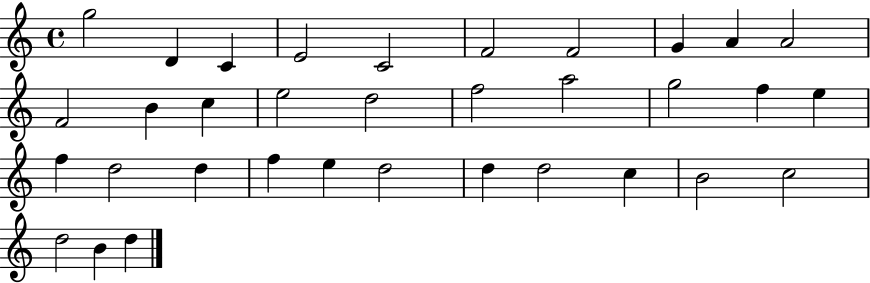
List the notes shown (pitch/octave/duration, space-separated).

G5/h D4/q C4/q E4/h C4/h F4/h F4/h G4/q A4/q A4/h F4/h B4/q C5/q E5/h D5/h F5/h A5/h G5/h F5/q E5/q F5/q D5/h D5/q F5/q E5/q D5/h D5/q D5/h C5/q B4/h C5/h D5/h B4/q D5/q